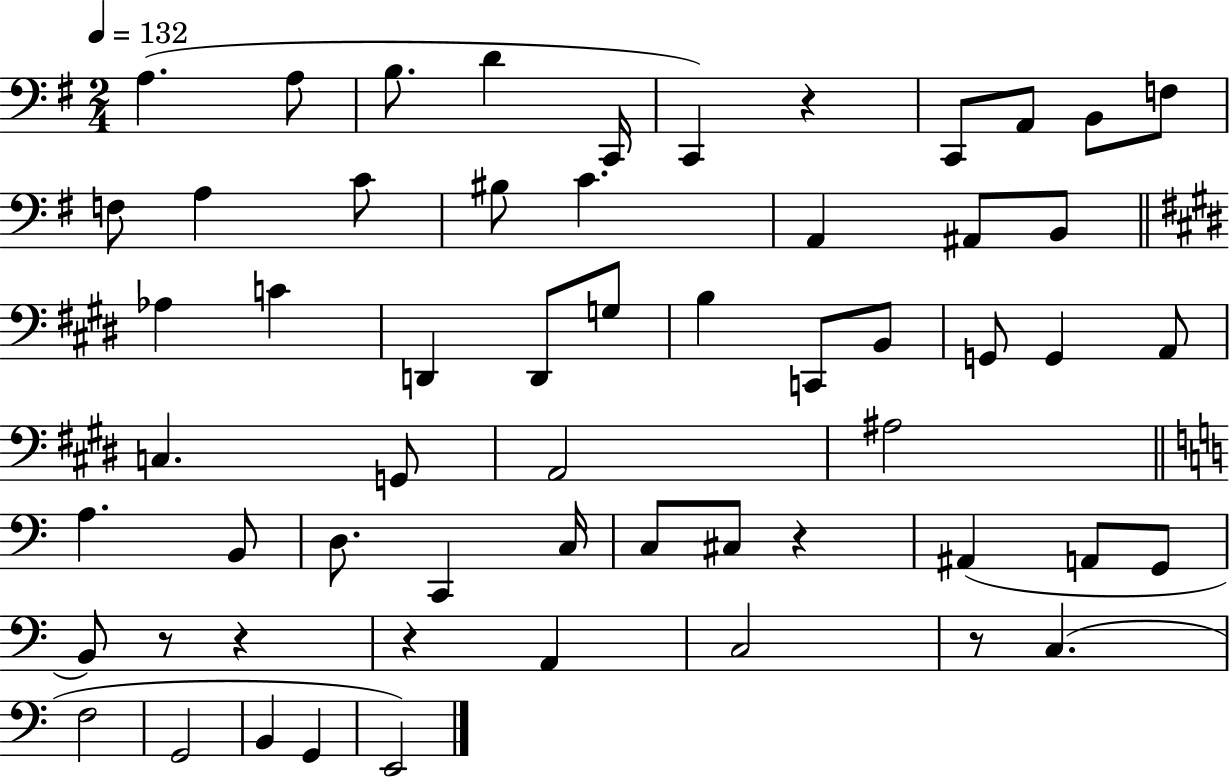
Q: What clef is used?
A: bass